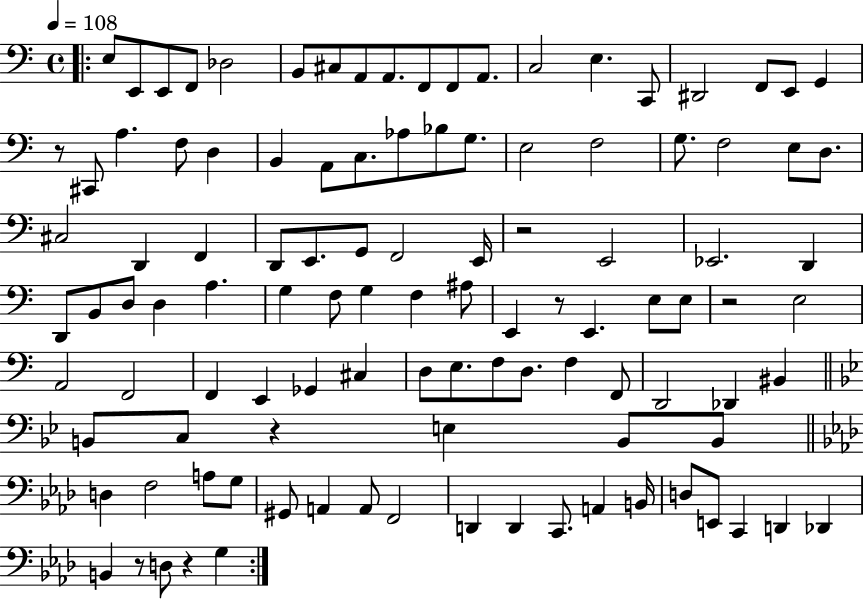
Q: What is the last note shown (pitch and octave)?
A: G3